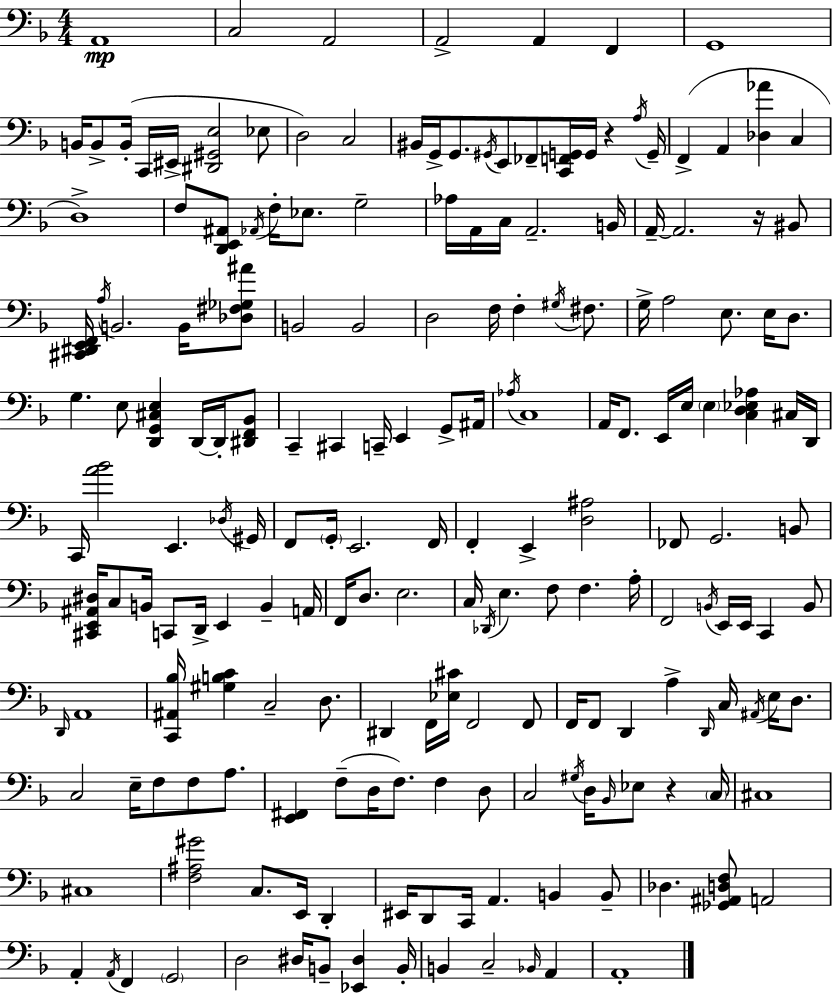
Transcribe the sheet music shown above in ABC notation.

X:1
T:
M:4/4
L:1/8
K:Dm clef=bass
!mp!A,,8 | C,4 A,,4 | !accent!A,,4 A,,2 F,,2 | G,,8 |
=B,,/2 !accent!=B,, (.=B,,/2 C,,/2 !accent!^E,,/2 [^D,,^G,,=E,]4 _E, | D,4) C,4 | ^B,,/2 !accent!G,,/2 G,,3/2 {/^G,,/2} E,, !tenuto!_F,, [C,,=F,,=G,,]/2 =G,,/2 z2 {/A,/2} !tenuto!=G,,/2 | (!accent!F,,2 A,,2 [_D,_A]2 C,2 |
!accent!D,8) | F, [D,,E,,^A,,] {/_A,,/2} .F,/2 _E,3/2 !tenuto!G,4 | _A,/2 =A,,/2 C,/2 !tenuto!=A,,6 =B,,/2 | !tenuto!A,,/2- A,,6 z/2 ^B,, |
[^C,,^D,,E,,F,,]/2 {/A,/2} =B,,6 =B,,/2 [_D,^F,_G,^A] | =B,,4 =B,,4 | D,4 F,/2 .F,2 {/^G,/2} ^F,3/2 | !accent!G,/2 A,4 E,3/2 E,/2 D,3/2 |
G,3 E, [D,,G,,^C,E,]2 D,,/2- .D,,/2 [^D,,F,,B,,] | !tenuto!C,,2 ^C,,2 !tenuto!=C,,/2 E,,2 !accent!G,, ^A,,/2 | {/_A,/2} C,8 | A,,/2 F,,3/2 E,,/2 E,/2 E,2 [C,D,_E,_A,]2 ^C,/2 D,,/2 |
C,,/2 [AB]4 E,,3 {/_D,/2} ^G,,/2 | F,, .G,,/2 E,,6 F,,/2 | .F,,2 !accent!E,,2 [D,^A,]4 | _F,, G,,6 =B,, |
[^C,,E,,^A,,^D,]/2 =C, =B,,/2 =C,, !accent!=D,,/2 E,,2 !tenuto!=B,,2 =A,,/2 | F,,/2 D,3/2 E,6 | C,/2 {/_D,,/2} E,3 F, F,3 .A,/2 | F,,4 {/=B,,/2} E,,/2 E,,/2 C,,2 =B,, |
{D,,/2} A,,8 | [C,,^A,,B,]/2 [^G,=B,C]2 !tenuto!C,4 D,3/2 | ^D,,2 F,,/2 [_E,^C]/2 F,,4 F,, | F,,/2 F,, D,,2 !accent!A,2 {D,,/2} C,/2 {/^A,,/2} E,/2 D,3/2 |
C,4 !tenuto!E,/2 F, F, A,3/2 | [E,,^F,,]2 (!tenuto!=F, D,/2 =F,3/2) =F,2 D, | C,4 {/^G,/2} D,/2 {B,,/2} _E, z2 C,/2 | ^C,8 |
^C,8 | [F,^A,^G]4 C,3/2 E,,/2 .D,,2 | ^E,,/2 D,, C,,/2 A,,3 =B,,2 !tenuto!=B,, | _D,3 [_G,,^A,,=D,F,] =A,,4 |
.A,,2 {/A,,/2} F,,2 G,,4 | D,4 ^D,/2 !tenuto!=B,, [_E,,^D,]2 .=B,,/2 | =B,,2 !tenuto!C,4 {_B,,/2} A,,2 | .A,,8 |]